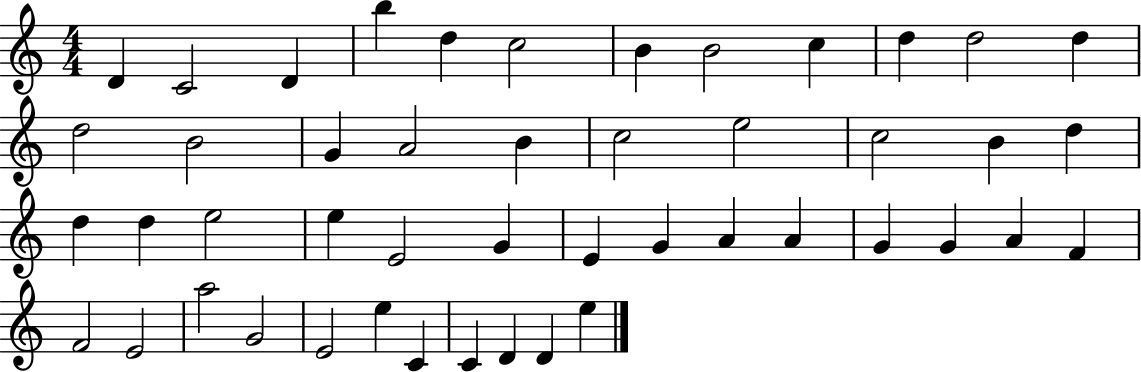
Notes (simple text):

D4/q C4/h D4/q B5/q D5/q C5/h B4/q B4/h C5/q D5/q D5/h D5/q D5/h B4/h G4/q A4/h B4/q C5/h E5/h C5/h B4/q D5/q D5/q D5/q E5/h E5/q E4/h G4/q E4/q G4/q A4/q A4/q G4/q G4/q A4/q F4/q F4/h E4/h A5/h G4/h E4/h E5/q C4/q C4/q D4/q D4/q E5/q